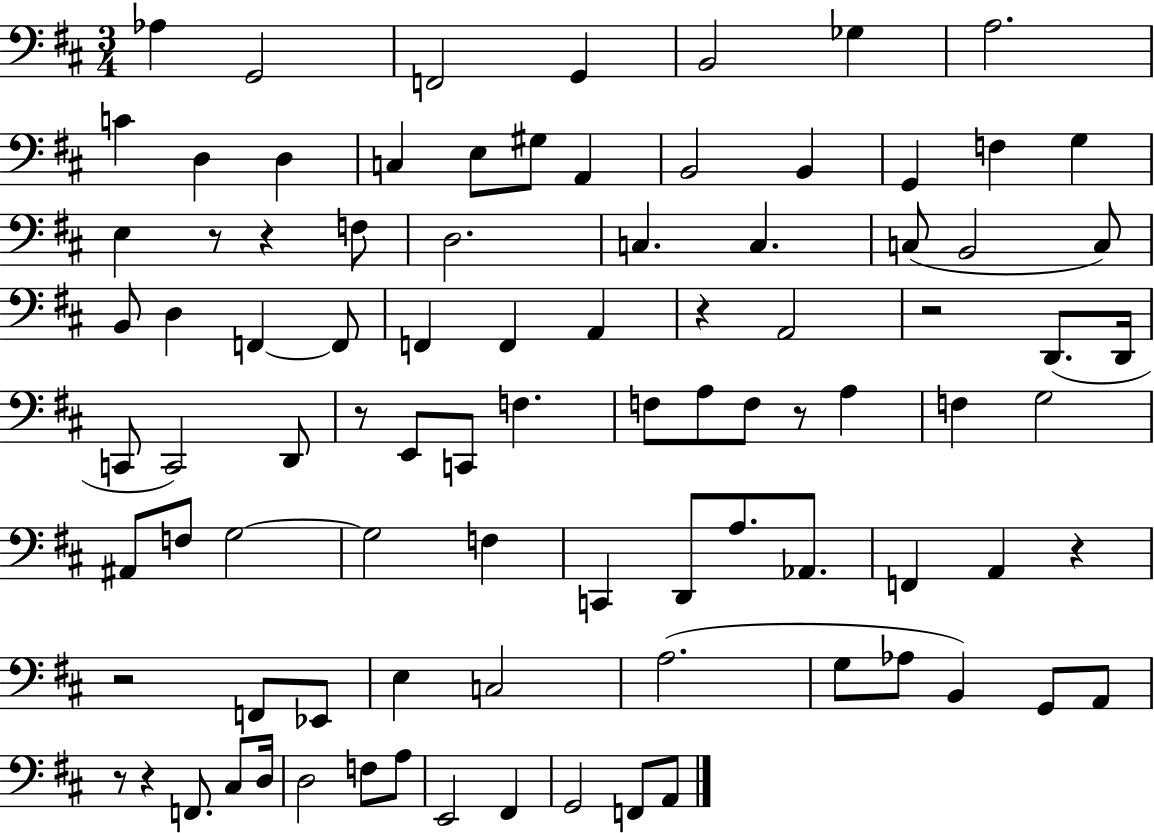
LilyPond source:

{
  \clef bass
  \numericTimeSignature
  \time 3/4
  \key d \major
  aes4 g,2 | f,2 g,4 | b,2 ges4 | a2. | \break c'4 d4 d4 | c4 e8 gis8 a,4 | b,2 b,4 | g,4 f4 g4 | \break e4 r8 r4 f8 | d2. | c4. c4. | c8( b,2 c8) | \break b,8 d4 f,4~ f,8 | f,4 f,4 a,4 | r4 a,2 | r2 d,8.( d,16 | \break c,8 c,2) d,8 | r8 e,8 c,8 f4. | f8 a8 f8 r8 a4 | f4 g2 | \break ais,8 f8 g2~ | g2 f4 | c,4 d,8 a8. aes,8. | f,4 a,4 r4 | \break r2 f,8 ees,8 | e4 c2 | a2.( | g8 aes8 b,4) g,8 a,8 | \break r8 r4 f,8. cis8 d16 | d2 f8 a8 | e,2 fis,4 | g,2 f,8 a,8 | \break \bar "|."
}